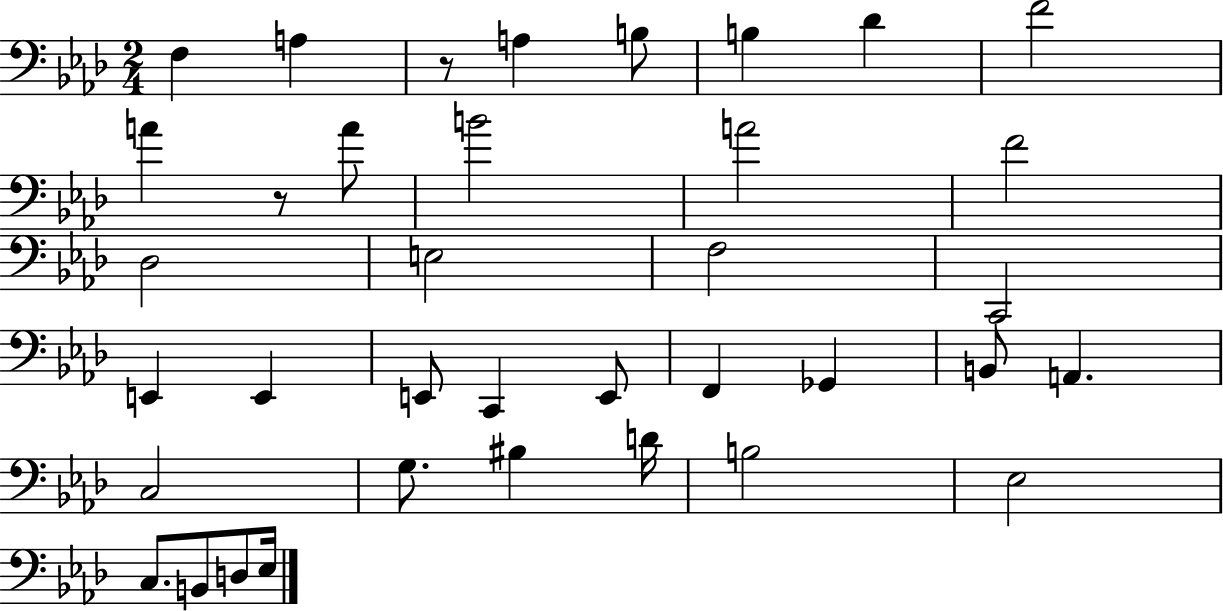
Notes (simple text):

F3/q A3/q R/e A3/q B3/e B3/q Db4/q F4/h A4/q R/e A4/e B4/h A4/h F4/h Db3/h E3/h F3/h C2/h E2/q E2/q E2/e C2/q E2/e F2/q Gb2/q B2/e A2/q. C3/h G3/e. B#3/q D4/s B3/h Eb3/h C3/e. B2/e D3/e Eb3/s